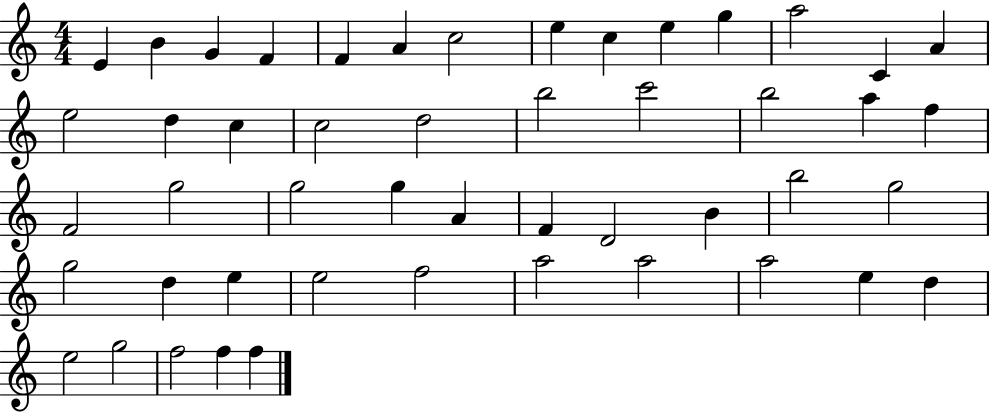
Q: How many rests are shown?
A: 0